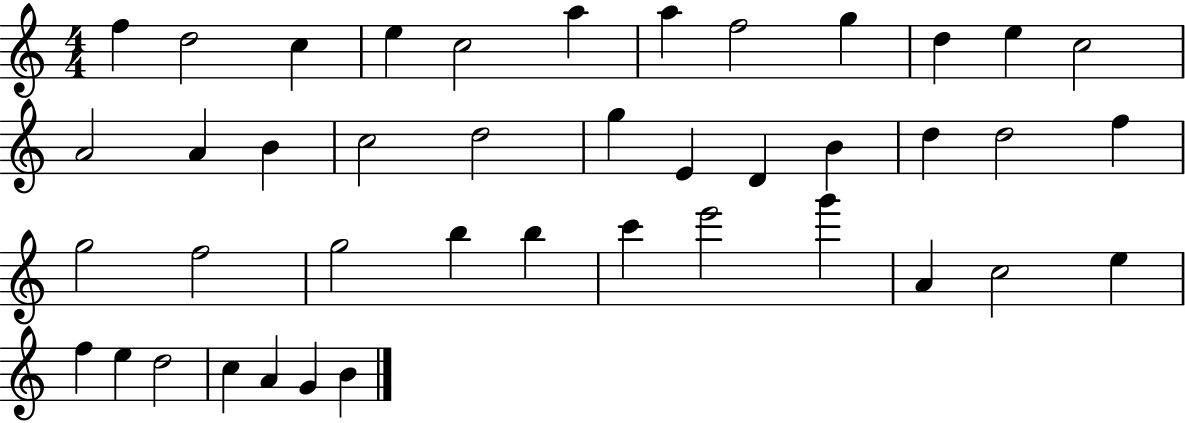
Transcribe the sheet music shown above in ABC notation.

X:1
T:
M:4/4
L:1/8
K:C
f2 d4 c2 | e2 c4 a2 | a2 f4 g2 | d2 e2 c4 |
A4 A2 B2 | c4 d4 | g2 E2 D2 B2 | d2 d4 f2 |
g4 f4 | g4 b2 b2 | c'2 e'4 g'2 | A2 c4 e2 |
f2 e2 d4 | c2 A2 G2 B2 |]